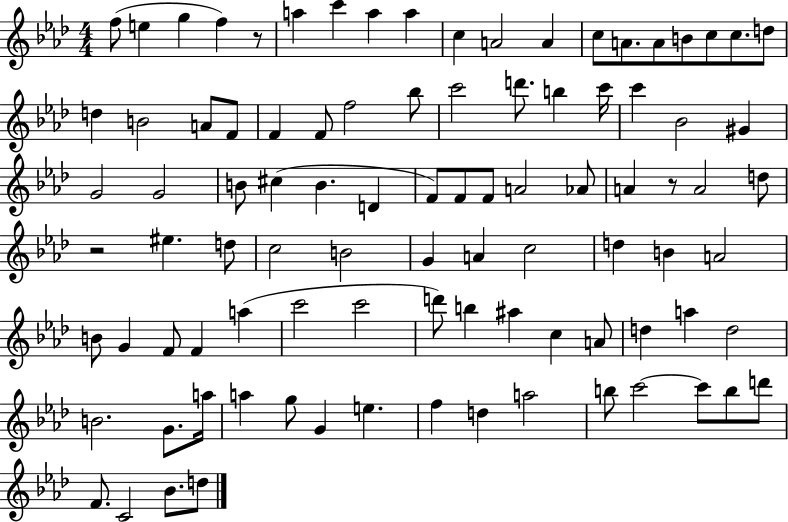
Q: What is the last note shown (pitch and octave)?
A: D5